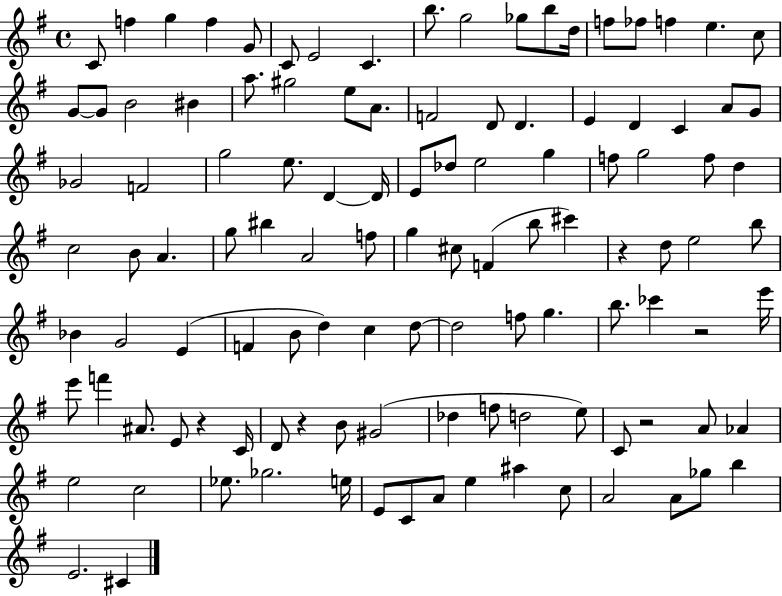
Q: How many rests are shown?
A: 5